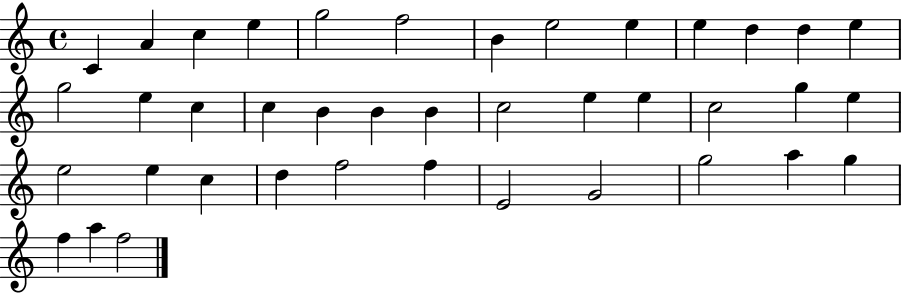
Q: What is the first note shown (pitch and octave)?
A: C4